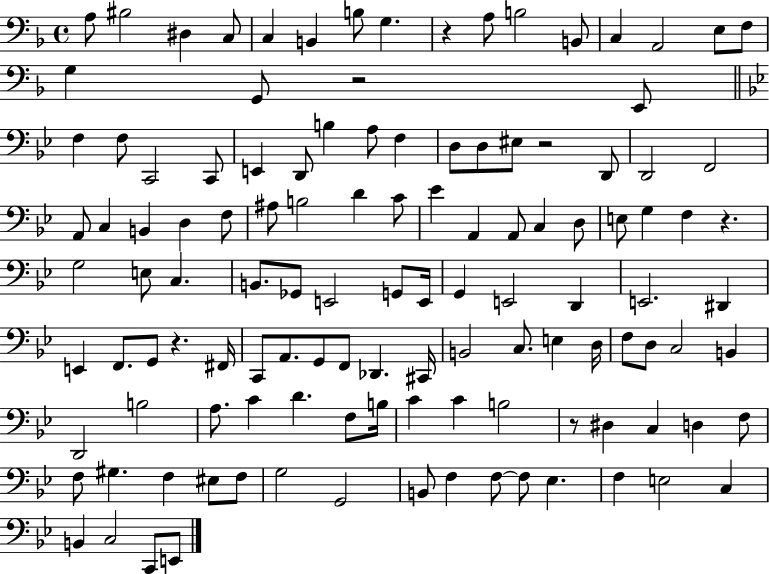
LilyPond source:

{
  \clef bass
  \time 4/4
  \defaultTimeSignature
  \key f \major
  a8 bis2 dis4 c8 | c4 b,4 b8 g4. | r4 a8 b2 b,8 | c4 a,2 e8 f8 | \break g4 g,8 r2 e,8 | \bar "||" \break \key g \minor f4 f8 c,2 c,8 | e,4 d,8 b4 a8 f4 | d8 d8 eis8 r2 d,8 | d,2 f,2 | \break a,8 c4 b,4 d4 f8 | ais8 b2 d'4 c'8 | ees'4 a,4 a,8 c4 d8 | e8 g4 f4 r4. | \break g2 e8 c4. | b,8. ges,8 e,2 g,8 e,16 | g,4 e,2 d,4 | e,2. dis,4 | \break e,4 f,8. g,8 r4. fis,16 | c,8 a,8. g,8 f,8 des,4. cis,16 | b,2 c8. e4 d16 | f8 d8 c2 b,4 | \break d,2 b2 | a8. c'4 d'4. f8 b16 | c'4 c'4 b2 | r8 dis4 c4 d4 f8 | \break f8 gis4. f4 eis8 f8 | g2 g,2 | b,8 f4 f8~ f8 ees4. | f4 e2 c4 | \break b,4 c2 c,8 e,8 | \bar "|."
}